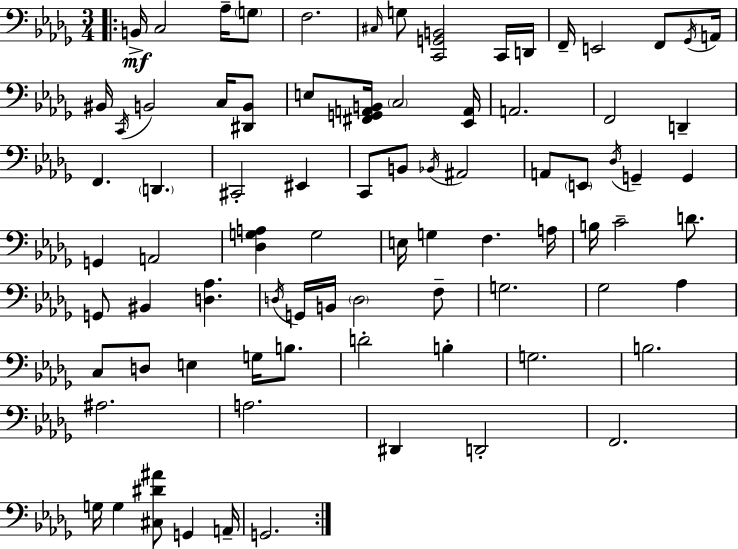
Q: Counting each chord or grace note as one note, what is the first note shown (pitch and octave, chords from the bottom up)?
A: B2